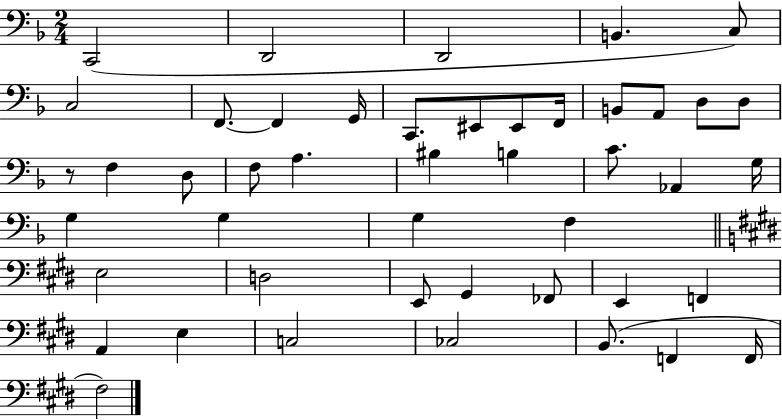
X:1
T:
M:2/4
L:1/8
K:F clef=bass
(C,,4 | D,,4 | D,,4 | =B,,3 C,) |
C,4 | F,,3/2- F,,2 G,,/2 | C,,3/2 ^E,, ^E,, F,,/2 | =B,, A,, D, D, |
z F,2 D, | F, A,3 | ^B,2 =B,2 | C3/2 _A,,2 G,/2 |
G,2 G,2 | G,2 F,2 ||
K:E clef=bass
E,4 | =D,4 | E,, G,,2 _F,, | E,,2 =F,,2 |
A,,2 E,2 | =C,4 | _C,4 | (B,,3/2 =F,,2 =F,,/2 |
F,4) |]